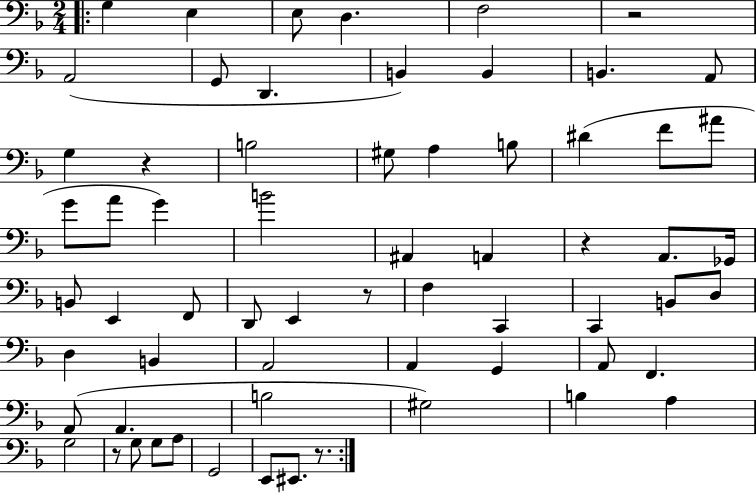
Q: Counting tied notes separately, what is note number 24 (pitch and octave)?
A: B4